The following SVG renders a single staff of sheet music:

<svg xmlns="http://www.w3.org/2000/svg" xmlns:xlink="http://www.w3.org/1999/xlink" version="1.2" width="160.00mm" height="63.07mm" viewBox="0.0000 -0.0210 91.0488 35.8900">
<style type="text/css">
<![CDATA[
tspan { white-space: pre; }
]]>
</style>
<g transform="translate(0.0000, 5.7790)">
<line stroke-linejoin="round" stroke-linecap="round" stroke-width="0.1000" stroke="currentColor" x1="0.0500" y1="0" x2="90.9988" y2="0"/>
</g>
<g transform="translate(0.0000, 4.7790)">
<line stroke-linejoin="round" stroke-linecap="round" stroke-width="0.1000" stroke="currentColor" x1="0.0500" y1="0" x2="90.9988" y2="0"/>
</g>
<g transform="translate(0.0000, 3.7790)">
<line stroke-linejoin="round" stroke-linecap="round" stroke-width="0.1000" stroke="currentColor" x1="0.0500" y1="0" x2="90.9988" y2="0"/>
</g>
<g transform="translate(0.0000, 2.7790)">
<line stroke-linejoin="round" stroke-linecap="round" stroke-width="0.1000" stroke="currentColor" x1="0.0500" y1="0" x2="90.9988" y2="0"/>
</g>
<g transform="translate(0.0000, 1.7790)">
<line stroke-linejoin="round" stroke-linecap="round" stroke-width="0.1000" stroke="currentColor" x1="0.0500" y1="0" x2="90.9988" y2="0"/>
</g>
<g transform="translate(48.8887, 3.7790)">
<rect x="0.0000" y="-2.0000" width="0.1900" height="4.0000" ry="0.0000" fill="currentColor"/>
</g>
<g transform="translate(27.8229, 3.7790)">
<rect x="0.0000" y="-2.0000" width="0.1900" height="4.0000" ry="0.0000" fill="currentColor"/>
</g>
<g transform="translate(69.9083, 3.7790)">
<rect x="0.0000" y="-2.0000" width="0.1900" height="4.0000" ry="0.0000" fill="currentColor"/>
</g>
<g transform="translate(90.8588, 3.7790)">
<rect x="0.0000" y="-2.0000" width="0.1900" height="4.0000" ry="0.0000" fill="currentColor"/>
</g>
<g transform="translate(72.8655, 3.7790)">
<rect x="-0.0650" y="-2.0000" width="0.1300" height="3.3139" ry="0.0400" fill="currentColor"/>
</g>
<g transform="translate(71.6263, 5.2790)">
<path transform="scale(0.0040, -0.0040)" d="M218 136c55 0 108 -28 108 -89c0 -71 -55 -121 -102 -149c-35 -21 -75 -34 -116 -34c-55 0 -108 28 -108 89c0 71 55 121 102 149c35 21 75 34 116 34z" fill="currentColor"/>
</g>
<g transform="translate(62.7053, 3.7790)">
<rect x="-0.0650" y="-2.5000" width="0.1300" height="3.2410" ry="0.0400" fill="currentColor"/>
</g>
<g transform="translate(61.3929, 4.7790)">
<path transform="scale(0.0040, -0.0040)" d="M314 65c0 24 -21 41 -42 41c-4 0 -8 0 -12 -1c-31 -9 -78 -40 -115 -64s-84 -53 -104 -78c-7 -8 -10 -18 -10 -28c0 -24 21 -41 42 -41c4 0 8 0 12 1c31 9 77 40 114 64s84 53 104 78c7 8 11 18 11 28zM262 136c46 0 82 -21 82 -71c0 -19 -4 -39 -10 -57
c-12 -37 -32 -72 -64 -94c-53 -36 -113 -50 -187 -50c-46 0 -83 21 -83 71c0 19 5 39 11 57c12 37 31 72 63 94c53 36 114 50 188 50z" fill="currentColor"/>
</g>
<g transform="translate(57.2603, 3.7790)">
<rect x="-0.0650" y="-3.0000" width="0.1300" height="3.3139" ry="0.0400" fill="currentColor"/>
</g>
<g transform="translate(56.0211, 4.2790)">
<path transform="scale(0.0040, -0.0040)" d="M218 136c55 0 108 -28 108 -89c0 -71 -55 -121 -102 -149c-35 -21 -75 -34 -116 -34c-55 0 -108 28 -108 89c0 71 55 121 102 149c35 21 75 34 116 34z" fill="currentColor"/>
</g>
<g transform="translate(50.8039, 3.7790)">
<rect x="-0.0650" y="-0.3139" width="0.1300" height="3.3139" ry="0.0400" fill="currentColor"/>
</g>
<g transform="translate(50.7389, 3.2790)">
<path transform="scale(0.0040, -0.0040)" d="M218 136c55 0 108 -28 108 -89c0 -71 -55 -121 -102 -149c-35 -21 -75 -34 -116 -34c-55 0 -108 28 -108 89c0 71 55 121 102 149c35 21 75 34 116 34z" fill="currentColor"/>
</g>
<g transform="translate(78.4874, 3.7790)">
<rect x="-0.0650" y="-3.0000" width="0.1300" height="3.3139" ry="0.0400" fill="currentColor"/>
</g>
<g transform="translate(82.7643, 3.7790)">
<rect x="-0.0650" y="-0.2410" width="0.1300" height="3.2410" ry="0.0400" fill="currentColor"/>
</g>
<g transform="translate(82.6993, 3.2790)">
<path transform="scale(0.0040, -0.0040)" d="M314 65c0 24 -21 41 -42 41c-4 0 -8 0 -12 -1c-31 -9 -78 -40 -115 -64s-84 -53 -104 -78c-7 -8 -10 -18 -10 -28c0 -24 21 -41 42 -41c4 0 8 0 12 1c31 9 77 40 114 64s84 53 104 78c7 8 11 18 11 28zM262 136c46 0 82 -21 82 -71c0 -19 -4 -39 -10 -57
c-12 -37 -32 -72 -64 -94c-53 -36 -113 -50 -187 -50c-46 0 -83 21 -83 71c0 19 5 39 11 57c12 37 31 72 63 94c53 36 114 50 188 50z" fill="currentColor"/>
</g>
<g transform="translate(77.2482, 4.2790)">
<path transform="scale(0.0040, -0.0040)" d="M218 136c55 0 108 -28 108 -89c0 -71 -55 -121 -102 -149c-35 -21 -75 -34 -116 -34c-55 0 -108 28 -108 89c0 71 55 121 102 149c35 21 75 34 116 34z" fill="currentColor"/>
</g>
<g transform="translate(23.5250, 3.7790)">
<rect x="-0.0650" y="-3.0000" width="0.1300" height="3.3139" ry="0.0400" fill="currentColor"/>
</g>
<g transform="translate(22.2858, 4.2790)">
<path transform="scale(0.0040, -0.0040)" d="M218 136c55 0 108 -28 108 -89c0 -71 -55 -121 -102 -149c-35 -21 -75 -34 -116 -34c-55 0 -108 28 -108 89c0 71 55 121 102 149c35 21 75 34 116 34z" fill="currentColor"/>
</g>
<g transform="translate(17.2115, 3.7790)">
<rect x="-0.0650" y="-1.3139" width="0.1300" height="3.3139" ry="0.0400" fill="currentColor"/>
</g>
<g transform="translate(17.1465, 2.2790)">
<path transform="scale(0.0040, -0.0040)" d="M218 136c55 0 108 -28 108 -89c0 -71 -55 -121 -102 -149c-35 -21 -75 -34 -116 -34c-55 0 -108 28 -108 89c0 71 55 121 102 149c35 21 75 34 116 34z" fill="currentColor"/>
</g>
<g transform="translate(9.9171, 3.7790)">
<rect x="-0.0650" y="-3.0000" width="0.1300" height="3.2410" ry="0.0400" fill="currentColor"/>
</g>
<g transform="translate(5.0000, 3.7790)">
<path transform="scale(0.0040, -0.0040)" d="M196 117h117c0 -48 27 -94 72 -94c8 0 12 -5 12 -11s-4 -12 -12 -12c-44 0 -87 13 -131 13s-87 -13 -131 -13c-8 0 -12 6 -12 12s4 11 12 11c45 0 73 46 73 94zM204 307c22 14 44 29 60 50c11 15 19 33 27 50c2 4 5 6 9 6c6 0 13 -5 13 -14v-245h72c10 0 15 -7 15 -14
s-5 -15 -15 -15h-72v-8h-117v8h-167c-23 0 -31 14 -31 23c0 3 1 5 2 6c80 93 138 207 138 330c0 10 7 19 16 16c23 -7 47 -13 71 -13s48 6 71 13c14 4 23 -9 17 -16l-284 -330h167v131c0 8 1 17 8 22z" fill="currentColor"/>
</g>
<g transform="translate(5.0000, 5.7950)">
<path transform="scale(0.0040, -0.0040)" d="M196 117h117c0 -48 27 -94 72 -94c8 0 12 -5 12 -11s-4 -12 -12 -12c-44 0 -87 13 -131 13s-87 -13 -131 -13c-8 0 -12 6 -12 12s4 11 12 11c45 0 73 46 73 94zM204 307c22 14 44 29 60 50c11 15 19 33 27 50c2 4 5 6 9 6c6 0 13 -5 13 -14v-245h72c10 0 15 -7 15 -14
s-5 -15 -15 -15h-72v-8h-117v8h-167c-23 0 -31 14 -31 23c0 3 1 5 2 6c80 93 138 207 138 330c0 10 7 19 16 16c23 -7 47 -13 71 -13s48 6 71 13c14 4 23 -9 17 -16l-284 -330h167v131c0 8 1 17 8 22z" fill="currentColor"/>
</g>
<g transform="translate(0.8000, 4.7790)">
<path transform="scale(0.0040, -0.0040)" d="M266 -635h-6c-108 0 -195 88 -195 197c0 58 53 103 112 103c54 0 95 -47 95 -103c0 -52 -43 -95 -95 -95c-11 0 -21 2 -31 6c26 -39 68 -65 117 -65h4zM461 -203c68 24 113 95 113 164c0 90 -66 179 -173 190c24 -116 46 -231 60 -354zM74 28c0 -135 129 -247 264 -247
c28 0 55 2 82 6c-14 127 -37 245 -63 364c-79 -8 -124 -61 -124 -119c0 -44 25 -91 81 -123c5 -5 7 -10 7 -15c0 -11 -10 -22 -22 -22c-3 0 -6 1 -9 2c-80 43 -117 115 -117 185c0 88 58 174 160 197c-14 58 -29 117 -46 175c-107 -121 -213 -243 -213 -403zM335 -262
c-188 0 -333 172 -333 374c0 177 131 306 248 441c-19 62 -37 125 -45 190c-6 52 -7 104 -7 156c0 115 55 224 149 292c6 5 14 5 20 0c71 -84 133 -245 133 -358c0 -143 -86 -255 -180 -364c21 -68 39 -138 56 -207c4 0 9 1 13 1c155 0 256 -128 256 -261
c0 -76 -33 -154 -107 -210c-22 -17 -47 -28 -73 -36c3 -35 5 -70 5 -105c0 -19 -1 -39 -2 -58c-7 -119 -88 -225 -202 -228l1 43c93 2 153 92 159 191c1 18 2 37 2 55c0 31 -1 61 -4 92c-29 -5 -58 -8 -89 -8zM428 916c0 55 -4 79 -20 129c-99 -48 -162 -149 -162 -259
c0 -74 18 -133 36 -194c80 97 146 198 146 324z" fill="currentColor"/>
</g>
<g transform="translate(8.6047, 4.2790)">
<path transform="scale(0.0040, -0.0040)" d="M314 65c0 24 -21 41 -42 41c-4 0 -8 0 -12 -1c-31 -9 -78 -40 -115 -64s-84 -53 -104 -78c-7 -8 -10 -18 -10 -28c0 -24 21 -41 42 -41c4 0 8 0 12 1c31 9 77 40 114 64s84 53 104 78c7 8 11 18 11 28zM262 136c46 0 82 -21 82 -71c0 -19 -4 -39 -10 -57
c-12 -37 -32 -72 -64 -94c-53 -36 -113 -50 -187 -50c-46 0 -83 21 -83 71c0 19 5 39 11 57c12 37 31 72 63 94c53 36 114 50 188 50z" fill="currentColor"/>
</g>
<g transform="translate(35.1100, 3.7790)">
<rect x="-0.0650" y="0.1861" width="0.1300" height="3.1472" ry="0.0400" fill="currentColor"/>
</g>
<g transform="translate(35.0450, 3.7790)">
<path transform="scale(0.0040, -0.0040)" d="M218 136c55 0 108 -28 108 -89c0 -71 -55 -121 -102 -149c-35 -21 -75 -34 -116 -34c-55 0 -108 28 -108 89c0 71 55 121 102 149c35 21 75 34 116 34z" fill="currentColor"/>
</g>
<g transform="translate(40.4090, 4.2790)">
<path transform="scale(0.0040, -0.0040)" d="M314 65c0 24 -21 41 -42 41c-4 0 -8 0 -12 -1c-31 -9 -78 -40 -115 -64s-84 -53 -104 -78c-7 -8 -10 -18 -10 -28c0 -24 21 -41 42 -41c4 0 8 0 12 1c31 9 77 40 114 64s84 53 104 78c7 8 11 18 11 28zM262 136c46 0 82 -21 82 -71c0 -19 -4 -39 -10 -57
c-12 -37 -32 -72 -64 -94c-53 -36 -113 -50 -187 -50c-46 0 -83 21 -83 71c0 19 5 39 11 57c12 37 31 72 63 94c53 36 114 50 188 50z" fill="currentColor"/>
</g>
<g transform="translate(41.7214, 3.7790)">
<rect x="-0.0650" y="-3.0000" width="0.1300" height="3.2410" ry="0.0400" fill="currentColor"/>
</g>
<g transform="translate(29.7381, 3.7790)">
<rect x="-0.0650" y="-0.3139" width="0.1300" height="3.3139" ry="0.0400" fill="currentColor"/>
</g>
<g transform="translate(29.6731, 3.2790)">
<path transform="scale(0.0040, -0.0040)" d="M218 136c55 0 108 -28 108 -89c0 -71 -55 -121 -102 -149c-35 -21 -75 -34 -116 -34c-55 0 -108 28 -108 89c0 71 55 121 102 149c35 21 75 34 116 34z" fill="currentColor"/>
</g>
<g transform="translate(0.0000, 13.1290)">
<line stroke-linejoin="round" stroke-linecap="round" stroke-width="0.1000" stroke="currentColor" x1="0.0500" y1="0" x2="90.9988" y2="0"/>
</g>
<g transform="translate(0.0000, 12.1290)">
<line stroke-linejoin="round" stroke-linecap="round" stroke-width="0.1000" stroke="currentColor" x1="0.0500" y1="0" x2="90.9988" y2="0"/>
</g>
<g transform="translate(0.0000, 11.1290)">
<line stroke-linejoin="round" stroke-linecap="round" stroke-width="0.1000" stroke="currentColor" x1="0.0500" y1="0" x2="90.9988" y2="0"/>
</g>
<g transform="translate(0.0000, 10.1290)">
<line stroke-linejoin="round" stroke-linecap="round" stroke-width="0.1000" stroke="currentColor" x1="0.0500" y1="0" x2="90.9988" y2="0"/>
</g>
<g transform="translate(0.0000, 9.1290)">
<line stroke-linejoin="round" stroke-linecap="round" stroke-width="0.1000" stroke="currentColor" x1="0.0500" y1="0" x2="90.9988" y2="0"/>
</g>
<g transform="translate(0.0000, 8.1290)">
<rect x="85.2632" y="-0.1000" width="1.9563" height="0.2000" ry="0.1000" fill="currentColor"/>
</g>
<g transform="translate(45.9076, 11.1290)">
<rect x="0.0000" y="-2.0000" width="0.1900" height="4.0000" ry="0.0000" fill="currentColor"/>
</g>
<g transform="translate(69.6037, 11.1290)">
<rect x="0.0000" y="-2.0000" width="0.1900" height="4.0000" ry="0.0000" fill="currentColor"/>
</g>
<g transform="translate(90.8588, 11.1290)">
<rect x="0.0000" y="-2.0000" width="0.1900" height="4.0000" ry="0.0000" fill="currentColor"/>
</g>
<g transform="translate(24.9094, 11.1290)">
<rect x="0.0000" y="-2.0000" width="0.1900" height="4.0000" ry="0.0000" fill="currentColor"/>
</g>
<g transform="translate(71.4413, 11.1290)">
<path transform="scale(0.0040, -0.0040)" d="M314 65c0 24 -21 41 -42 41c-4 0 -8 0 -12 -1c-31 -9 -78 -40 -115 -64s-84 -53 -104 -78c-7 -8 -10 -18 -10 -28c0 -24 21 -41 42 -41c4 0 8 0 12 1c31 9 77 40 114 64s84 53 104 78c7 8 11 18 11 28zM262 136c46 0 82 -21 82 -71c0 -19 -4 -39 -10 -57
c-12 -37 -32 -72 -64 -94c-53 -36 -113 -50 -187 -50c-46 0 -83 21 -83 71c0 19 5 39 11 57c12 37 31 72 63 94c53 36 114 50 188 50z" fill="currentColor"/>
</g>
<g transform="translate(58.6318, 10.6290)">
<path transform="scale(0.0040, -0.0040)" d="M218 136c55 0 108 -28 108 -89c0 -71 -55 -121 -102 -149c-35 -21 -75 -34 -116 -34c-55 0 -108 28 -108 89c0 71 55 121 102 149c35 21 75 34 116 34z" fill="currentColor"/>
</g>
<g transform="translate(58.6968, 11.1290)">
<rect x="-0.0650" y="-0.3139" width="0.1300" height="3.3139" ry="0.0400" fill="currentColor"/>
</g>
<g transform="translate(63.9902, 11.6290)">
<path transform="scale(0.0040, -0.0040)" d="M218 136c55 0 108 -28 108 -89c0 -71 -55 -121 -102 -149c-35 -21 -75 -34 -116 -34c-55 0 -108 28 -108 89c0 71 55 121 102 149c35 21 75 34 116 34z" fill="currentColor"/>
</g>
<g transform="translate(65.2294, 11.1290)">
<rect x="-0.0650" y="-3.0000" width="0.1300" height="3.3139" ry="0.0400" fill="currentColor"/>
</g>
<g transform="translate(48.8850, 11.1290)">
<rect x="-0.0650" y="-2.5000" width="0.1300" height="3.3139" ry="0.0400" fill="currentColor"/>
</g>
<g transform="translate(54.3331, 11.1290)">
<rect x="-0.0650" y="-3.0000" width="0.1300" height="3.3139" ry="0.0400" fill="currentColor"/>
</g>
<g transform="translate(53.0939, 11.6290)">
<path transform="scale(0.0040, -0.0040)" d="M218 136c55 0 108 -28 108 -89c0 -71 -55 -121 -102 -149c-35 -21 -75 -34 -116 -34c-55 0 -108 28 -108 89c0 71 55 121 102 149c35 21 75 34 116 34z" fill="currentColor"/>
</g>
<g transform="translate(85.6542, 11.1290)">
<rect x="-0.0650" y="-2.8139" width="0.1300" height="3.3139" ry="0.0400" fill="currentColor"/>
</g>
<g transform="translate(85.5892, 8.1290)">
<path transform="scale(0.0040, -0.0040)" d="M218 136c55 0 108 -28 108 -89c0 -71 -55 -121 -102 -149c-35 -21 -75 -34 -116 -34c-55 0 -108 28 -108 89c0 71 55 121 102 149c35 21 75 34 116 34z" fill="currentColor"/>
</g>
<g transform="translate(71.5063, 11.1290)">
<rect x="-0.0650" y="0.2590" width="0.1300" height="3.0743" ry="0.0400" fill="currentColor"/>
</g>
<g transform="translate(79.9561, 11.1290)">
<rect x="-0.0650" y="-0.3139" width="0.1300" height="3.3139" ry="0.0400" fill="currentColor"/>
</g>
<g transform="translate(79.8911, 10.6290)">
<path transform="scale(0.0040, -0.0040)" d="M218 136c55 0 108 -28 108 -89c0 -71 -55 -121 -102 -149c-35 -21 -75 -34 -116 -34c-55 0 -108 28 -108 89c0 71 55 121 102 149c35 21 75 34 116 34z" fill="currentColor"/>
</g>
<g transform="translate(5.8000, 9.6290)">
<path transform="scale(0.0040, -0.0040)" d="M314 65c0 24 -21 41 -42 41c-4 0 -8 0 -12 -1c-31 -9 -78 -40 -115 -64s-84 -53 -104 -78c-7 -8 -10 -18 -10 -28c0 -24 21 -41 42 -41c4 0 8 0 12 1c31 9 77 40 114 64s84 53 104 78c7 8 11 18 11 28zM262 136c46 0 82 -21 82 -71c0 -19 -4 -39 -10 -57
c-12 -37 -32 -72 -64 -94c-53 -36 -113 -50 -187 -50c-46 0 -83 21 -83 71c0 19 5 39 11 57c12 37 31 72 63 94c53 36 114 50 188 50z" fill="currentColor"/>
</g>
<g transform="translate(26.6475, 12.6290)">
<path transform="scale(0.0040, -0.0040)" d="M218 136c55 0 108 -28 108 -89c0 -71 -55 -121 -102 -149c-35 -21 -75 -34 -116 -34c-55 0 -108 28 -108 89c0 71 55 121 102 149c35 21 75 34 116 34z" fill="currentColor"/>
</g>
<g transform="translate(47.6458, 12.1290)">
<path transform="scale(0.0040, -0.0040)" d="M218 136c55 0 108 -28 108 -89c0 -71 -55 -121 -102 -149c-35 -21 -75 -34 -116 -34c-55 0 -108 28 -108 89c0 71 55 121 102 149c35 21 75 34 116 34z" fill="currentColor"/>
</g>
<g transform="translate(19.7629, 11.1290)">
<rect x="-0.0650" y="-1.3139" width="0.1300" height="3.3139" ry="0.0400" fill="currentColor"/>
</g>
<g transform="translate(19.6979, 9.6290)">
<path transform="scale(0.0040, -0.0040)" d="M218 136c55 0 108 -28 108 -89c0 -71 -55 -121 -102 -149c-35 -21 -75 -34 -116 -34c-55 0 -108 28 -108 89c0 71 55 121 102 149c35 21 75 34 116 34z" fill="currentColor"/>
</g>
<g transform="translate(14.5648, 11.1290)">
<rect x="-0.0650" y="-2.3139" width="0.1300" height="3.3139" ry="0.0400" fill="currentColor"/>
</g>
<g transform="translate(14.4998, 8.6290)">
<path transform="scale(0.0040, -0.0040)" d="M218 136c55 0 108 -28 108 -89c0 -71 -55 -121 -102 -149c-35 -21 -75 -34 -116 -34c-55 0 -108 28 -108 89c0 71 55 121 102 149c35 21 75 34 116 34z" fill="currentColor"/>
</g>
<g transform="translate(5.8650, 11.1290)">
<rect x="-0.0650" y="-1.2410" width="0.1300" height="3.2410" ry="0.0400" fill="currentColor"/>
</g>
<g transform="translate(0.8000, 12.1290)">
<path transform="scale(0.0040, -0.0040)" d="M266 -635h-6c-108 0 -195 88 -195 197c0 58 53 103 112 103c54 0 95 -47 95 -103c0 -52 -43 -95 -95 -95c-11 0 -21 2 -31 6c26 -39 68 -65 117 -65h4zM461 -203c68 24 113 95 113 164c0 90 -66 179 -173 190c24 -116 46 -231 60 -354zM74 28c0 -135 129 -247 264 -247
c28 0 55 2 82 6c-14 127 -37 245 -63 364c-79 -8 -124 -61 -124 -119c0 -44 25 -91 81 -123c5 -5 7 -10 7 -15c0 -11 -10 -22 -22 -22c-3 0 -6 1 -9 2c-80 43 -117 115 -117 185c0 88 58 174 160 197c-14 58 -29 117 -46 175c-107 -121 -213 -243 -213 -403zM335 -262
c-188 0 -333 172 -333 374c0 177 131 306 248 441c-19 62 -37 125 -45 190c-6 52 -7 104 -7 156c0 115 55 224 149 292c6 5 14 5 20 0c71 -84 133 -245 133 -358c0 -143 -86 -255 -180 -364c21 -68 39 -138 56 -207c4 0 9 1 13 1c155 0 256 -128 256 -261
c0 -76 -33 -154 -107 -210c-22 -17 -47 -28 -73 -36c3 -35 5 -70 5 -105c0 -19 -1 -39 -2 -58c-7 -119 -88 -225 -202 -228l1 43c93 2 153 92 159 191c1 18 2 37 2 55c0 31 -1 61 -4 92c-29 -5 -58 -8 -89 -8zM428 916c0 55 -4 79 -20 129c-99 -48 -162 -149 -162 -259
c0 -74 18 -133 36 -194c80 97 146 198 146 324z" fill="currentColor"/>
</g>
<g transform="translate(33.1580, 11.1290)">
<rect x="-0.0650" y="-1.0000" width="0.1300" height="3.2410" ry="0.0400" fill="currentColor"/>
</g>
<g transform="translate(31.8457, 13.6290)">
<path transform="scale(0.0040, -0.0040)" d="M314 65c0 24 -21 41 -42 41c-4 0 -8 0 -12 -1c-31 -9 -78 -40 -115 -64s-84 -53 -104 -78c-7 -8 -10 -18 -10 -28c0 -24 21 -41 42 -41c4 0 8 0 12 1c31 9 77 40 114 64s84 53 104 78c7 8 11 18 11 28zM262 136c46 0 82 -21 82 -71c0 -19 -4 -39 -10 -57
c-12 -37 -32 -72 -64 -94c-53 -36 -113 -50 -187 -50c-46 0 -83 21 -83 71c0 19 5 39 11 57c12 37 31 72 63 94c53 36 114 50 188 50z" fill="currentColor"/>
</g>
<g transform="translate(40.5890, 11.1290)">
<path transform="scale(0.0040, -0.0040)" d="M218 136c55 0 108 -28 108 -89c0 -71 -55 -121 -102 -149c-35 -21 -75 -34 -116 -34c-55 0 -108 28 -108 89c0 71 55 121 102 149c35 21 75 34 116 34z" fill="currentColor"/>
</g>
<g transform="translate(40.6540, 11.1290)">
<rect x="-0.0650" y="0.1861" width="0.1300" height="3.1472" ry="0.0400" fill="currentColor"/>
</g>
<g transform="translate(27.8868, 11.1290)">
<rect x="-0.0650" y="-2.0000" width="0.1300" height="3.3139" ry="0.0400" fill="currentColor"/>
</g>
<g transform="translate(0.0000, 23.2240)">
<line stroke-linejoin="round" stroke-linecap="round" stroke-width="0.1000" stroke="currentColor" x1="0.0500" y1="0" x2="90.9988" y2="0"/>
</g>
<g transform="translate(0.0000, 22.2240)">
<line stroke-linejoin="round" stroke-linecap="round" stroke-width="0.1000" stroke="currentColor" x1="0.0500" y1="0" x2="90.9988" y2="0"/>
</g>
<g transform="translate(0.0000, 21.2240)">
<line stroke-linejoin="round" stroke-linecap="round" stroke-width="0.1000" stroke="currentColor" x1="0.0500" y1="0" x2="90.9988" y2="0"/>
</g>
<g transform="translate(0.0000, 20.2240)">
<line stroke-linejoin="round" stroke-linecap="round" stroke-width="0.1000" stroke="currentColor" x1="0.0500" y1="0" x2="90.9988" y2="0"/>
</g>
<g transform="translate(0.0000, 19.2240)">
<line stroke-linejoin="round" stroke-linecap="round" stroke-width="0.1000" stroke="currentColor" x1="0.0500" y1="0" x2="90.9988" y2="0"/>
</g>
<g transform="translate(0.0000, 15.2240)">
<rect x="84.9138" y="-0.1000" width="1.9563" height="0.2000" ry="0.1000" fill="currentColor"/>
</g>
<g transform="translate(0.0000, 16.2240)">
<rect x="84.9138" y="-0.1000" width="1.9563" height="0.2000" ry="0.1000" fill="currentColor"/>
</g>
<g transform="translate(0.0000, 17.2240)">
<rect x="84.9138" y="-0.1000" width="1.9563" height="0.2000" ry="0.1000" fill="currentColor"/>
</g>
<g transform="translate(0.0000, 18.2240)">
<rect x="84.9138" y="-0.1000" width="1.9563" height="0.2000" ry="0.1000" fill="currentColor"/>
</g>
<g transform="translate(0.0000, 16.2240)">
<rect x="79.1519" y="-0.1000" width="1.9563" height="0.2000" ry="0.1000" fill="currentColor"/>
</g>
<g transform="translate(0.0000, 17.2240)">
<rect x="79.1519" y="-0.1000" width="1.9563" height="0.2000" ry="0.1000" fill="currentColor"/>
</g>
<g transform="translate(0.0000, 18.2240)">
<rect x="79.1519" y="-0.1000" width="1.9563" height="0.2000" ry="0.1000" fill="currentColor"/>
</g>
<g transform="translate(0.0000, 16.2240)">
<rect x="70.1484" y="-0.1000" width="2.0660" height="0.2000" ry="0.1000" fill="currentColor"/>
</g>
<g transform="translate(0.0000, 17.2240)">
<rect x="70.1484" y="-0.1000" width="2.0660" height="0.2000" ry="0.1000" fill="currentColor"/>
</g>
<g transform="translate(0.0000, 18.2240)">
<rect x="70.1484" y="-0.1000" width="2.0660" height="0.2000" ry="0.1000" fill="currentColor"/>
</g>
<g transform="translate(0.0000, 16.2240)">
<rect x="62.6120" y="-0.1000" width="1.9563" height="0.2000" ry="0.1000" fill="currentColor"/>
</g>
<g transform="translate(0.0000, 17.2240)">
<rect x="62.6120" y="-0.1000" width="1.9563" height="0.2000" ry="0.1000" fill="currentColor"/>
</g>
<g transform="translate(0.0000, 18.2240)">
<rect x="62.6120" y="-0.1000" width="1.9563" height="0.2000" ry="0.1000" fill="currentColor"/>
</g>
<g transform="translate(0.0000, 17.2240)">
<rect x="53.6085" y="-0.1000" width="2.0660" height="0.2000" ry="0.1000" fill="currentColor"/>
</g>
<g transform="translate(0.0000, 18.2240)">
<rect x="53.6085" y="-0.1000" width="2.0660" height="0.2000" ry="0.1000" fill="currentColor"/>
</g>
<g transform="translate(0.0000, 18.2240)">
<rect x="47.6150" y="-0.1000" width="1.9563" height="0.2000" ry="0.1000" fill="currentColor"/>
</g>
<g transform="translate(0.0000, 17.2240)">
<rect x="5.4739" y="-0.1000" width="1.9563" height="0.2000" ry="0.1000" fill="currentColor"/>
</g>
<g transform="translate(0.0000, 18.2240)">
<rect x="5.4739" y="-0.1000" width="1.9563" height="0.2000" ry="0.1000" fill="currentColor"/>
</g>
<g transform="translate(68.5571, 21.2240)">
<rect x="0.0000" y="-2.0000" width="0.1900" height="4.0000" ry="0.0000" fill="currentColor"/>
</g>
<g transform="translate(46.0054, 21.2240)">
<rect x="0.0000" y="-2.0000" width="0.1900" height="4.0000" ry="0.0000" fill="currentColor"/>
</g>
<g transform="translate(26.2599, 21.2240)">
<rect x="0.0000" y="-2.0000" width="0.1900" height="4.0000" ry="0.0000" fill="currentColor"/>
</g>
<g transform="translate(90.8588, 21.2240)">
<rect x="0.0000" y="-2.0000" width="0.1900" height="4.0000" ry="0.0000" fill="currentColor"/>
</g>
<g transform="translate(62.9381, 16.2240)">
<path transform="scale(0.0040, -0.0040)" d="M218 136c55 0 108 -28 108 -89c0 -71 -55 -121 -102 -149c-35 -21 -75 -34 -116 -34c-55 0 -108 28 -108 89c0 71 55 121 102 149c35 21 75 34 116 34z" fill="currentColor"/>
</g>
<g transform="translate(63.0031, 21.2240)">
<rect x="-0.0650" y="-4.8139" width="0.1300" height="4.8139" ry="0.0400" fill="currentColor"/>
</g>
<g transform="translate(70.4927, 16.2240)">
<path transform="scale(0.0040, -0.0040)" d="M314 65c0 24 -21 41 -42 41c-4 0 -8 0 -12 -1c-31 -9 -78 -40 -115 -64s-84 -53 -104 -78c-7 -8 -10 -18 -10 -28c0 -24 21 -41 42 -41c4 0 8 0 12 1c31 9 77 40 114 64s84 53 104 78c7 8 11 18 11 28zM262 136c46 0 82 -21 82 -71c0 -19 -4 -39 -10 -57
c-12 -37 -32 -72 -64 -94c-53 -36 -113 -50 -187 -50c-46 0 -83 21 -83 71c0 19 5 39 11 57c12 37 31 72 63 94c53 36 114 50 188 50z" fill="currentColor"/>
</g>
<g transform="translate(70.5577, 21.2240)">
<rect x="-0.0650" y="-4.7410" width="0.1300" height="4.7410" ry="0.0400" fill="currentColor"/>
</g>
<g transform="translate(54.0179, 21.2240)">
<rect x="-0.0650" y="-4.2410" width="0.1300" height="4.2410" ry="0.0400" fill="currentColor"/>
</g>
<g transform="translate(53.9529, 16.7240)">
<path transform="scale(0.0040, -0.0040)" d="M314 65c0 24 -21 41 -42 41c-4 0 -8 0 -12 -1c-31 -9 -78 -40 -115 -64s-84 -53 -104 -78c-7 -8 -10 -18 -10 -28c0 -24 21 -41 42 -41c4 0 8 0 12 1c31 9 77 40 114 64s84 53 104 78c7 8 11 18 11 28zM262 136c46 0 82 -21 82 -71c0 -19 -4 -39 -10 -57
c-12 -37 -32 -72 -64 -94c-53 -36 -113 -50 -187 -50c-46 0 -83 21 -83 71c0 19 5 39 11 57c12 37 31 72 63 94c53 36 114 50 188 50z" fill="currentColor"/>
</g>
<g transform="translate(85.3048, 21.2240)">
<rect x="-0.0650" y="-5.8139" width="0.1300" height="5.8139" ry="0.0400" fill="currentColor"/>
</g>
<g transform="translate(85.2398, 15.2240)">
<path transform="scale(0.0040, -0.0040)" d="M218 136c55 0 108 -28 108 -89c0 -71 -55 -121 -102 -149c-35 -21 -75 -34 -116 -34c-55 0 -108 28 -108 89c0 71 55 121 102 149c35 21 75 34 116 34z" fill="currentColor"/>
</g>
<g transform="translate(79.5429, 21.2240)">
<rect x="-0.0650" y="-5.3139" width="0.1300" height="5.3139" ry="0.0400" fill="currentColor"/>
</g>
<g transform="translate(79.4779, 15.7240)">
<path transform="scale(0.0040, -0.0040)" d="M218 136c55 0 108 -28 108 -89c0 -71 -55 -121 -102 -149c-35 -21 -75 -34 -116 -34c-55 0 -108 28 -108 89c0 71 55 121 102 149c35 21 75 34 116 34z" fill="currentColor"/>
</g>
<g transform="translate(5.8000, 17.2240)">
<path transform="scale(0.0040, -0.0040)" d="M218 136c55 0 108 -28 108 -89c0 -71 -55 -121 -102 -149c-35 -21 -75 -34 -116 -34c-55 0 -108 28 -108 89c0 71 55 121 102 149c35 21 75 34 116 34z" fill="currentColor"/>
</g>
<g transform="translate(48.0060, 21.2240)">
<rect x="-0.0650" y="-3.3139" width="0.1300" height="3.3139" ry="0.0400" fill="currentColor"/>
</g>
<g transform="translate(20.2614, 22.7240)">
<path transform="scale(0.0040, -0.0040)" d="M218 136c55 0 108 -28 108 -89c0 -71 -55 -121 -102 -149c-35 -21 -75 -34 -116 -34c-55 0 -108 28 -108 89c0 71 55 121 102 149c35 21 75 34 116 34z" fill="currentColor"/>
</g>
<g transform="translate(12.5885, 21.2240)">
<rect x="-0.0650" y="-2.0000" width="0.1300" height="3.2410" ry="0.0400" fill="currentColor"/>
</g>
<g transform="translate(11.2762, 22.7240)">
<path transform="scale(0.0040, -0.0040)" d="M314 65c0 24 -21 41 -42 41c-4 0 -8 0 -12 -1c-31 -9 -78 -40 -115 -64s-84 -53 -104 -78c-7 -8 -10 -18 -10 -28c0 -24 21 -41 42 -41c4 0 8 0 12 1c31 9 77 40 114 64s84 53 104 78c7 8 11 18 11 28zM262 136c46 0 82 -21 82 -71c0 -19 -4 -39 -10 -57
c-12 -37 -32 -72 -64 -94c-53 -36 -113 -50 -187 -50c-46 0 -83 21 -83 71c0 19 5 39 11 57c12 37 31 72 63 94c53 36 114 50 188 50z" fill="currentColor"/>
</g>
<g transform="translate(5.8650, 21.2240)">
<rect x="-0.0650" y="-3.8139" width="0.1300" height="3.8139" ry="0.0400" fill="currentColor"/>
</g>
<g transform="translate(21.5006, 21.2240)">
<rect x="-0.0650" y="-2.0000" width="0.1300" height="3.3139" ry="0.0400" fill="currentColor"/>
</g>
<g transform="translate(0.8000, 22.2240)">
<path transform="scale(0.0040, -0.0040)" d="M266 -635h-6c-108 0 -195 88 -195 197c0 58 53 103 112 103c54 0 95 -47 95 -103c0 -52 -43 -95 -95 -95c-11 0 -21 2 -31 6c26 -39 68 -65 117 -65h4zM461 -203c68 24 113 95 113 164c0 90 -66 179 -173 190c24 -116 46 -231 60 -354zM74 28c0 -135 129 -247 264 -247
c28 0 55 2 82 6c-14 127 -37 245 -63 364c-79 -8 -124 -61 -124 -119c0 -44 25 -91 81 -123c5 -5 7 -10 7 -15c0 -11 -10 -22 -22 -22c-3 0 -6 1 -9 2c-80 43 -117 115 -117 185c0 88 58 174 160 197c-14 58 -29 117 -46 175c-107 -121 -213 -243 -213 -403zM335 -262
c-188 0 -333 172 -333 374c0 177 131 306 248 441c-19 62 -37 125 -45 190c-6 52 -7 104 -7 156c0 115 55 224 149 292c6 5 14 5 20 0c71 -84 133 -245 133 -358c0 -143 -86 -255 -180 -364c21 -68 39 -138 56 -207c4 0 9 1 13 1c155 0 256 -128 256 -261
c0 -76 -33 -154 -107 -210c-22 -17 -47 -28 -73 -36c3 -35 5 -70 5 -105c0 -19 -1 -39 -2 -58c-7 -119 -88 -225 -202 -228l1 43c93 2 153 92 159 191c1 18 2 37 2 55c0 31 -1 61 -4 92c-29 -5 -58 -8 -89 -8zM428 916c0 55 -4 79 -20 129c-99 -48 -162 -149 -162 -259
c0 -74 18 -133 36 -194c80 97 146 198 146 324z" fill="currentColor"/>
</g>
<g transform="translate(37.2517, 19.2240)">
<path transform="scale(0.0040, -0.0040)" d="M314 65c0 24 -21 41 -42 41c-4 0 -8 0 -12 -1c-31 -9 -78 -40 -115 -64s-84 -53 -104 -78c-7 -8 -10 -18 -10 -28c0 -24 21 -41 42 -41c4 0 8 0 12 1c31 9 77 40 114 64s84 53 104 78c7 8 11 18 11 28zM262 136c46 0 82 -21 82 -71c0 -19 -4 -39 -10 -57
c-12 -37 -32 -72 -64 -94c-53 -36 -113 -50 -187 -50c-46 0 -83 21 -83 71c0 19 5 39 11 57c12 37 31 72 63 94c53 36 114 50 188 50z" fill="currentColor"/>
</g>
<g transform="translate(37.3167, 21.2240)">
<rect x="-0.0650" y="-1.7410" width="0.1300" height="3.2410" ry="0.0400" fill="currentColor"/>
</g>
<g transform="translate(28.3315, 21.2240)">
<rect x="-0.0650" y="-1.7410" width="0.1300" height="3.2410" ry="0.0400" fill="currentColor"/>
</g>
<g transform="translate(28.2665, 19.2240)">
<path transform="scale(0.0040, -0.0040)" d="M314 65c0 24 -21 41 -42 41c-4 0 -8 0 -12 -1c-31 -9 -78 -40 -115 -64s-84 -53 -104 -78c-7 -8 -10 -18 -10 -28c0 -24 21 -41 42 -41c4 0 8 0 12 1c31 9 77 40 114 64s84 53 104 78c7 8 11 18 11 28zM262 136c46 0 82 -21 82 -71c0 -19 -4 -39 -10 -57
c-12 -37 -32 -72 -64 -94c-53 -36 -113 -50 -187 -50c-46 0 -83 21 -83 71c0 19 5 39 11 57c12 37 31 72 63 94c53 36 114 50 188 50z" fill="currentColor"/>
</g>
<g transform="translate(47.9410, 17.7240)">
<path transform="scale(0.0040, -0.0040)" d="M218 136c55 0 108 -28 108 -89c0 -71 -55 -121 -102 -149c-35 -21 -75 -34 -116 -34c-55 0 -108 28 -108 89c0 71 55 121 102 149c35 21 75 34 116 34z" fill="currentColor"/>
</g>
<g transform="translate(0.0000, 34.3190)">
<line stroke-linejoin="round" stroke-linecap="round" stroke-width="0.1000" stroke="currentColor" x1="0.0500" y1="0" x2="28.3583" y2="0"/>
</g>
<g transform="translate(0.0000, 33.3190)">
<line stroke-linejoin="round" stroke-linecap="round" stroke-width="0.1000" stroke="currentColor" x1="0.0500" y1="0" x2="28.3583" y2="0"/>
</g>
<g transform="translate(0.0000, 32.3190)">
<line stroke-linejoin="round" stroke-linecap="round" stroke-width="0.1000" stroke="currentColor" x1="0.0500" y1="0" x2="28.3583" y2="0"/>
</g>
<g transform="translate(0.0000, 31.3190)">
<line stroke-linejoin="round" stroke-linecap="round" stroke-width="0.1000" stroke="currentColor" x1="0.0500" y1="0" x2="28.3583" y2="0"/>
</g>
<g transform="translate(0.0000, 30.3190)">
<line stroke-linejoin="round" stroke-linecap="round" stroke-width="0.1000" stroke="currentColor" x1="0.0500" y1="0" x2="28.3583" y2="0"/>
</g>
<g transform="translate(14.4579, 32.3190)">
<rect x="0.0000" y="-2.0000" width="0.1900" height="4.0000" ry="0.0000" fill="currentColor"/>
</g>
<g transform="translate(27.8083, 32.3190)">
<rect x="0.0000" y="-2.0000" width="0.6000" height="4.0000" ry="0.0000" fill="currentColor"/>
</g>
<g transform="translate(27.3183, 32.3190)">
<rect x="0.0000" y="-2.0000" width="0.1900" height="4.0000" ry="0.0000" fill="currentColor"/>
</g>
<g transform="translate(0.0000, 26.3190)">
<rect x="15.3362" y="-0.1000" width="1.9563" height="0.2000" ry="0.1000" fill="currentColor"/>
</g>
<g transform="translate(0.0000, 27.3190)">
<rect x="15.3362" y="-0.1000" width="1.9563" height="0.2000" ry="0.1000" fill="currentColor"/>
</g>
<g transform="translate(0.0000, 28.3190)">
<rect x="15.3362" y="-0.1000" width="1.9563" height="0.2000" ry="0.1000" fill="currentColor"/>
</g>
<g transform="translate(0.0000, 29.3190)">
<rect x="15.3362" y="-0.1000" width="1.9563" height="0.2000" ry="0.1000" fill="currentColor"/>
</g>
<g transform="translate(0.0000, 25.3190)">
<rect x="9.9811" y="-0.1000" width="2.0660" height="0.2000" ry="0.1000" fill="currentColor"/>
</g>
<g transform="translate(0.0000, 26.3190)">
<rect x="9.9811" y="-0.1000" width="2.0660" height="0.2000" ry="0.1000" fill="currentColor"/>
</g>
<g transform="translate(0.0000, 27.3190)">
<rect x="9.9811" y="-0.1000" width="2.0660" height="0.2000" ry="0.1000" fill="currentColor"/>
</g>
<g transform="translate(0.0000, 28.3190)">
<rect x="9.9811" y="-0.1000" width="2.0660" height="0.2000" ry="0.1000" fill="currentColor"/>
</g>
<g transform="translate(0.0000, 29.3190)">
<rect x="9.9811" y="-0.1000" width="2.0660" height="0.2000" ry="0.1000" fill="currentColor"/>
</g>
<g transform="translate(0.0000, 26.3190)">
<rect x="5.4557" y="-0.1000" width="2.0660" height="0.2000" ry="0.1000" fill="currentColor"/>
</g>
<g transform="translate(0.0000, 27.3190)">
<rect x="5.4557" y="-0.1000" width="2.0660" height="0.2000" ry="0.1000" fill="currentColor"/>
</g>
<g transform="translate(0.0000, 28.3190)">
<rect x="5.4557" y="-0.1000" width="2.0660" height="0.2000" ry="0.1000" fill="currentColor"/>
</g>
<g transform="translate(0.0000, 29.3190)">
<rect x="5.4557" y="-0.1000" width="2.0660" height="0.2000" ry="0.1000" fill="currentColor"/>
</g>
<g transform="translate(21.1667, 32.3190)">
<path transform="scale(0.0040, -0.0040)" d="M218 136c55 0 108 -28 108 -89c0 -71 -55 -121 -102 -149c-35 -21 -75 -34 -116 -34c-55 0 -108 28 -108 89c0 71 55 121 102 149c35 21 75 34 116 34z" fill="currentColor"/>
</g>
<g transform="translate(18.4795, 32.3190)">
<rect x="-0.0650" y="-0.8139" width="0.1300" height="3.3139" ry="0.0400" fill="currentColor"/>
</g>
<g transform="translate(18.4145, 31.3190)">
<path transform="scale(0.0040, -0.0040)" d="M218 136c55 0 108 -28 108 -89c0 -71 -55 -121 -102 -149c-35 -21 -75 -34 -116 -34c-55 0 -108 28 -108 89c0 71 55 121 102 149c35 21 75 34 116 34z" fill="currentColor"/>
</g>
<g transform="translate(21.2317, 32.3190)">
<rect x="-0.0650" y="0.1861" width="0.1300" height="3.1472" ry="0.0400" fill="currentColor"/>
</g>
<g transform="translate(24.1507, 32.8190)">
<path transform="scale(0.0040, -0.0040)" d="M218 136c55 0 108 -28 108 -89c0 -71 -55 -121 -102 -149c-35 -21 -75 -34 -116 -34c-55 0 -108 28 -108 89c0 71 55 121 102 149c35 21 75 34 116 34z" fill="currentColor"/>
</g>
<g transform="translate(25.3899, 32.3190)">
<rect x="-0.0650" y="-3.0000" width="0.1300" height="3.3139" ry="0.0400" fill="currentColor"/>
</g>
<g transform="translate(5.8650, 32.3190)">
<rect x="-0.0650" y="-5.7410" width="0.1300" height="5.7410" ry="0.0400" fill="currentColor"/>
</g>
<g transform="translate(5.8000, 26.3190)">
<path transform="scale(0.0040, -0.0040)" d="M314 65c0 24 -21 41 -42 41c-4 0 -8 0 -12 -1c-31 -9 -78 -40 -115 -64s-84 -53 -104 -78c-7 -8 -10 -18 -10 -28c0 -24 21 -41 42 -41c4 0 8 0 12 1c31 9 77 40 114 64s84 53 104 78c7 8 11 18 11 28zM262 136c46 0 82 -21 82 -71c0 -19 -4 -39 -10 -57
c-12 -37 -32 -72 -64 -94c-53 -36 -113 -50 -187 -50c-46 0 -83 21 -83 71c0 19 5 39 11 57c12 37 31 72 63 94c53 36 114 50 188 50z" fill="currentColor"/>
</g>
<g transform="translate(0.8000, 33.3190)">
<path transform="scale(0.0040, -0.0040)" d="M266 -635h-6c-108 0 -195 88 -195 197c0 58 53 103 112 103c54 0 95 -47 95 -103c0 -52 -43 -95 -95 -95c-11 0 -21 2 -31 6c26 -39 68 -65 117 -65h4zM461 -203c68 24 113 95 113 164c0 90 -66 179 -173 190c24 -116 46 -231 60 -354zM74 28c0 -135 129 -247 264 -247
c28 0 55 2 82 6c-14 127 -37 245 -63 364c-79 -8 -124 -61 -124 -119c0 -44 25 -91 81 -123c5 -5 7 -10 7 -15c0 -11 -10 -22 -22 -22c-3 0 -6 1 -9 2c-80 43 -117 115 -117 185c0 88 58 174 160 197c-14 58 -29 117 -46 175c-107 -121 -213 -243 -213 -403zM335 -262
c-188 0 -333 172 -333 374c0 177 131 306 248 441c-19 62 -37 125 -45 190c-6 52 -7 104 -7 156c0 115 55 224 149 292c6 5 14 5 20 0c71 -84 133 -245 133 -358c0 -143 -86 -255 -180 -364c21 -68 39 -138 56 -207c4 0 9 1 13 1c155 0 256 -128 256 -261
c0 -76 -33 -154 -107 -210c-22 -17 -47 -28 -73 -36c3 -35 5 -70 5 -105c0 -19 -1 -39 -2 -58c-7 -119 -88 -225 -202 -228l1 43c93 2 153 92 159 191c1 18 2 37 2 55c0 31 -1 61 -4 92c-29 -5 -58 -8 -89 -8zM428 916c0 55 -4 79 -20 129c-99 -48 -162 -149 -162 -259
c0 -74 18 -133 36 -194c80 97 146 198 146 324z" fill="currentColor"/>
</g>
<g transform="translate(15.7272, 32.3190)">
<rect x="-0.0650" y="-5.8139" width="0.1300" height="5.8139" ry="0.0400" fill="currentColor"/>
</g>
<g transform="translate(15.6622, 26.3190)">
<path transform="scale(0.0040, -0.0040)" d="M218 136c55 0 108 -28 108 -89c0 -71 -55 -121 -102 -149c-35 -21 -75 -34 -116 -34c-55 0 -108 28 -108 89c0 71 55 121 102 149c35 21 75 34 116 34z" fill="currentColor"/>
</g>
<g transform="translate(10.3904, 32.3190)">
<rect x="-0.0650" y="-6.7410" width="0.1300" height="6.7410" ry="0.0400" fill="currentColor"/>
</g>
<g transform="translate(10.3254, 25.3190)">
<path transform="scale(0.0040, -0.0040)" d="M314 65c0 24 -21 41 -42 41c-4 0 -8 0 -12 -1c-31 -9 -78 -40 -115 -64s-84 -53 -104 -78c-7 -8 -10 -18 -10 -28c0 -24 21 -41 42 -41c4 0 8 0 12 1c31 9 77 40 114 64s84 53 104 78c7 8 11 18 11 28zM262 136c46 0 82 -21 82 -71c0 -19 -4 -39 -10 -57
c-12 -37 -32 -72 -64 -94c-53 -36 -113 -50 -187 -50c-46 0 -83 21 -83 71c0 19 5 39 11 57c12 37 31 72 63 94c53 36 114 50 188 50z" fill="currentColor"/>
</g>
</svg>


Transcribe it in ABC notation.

X:1
T:
M:4/4
L:1/8
K:C
A4 e2 A2 | c2 B2 A4 | c2 A2 G4 | F2 A2 c4 |
e4 g2 e2 | F2 D4 B2 | G2 A2 c2 A2 | B4 c2 a2 |
c'2 F4 F2 | f4 f4 | b2 d'4 e'2 | e'4 f'2 g'2 |
g'4 b'4 | g'2 d2 B2 A2 |]